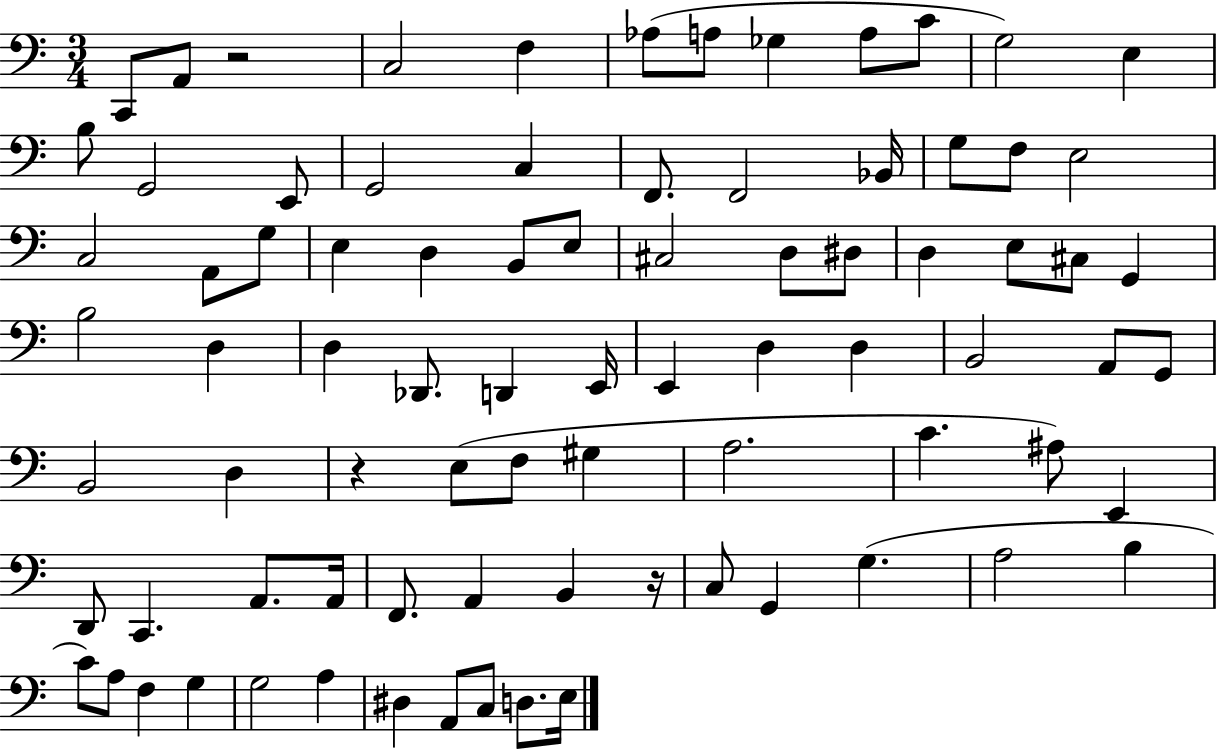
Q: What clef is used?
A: bass